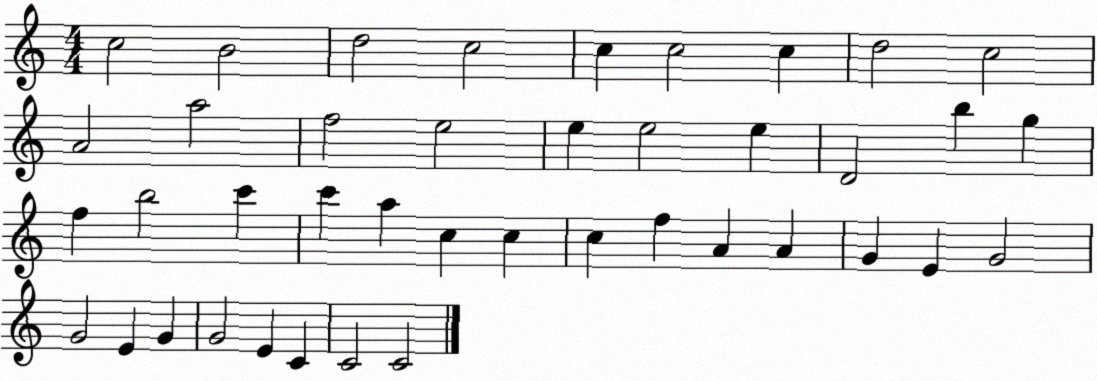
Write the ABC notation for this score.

X:1
T:
M:4/4
L:1/8
K:C
c4 B4 | d4 c4 | c2 c4 c2 | d4 c4 |
A4 a4 | f4 e4 | e2 e4 e2 | D4 b2 g2 |
f2 b4 c'2 | c'2 a2 c2 c2 | c2 f2 A2 A2 | G2 E2 G4 |
G4 E2 G2 | G4 E2 C2 | C4 C4 |]